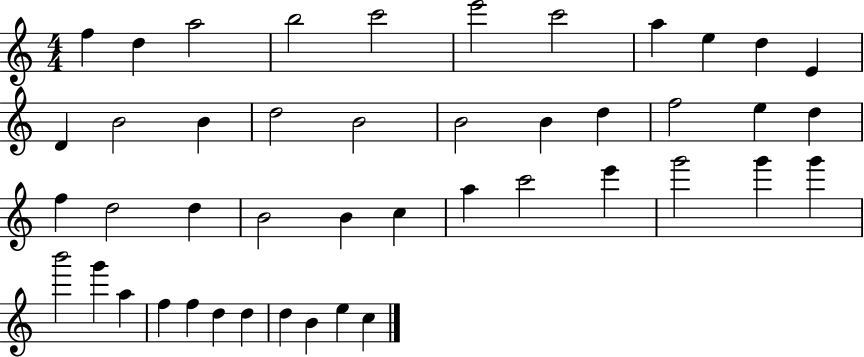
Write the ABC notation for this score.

X:1
T:
M:4/4
L:1/8
K:C
f2 d2 a4 | b4 c'4 | e'4 c'4 | a2 e2 d2 E2 |
D2 B4 B2 | d4 B4 | B4 B2 d2 | f4 e2 d2 |
f2 d4 d2 | B4 B2 c2 | a2 c'4 e'2 | g'4 g'2 g'2 |
b'4 g'2 a2 | f2 f2 d2 d2 | d2 B2 e2 c2 |]